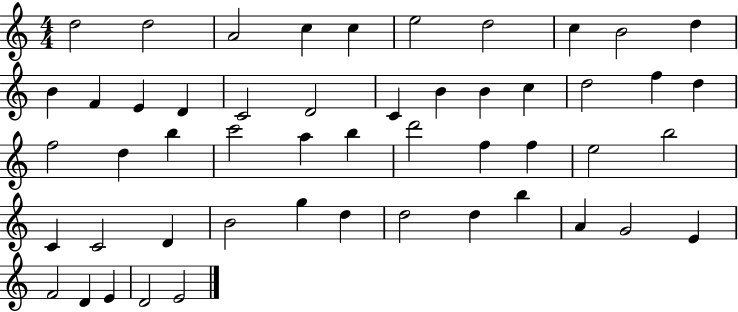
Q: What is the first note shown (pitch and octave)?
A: D5